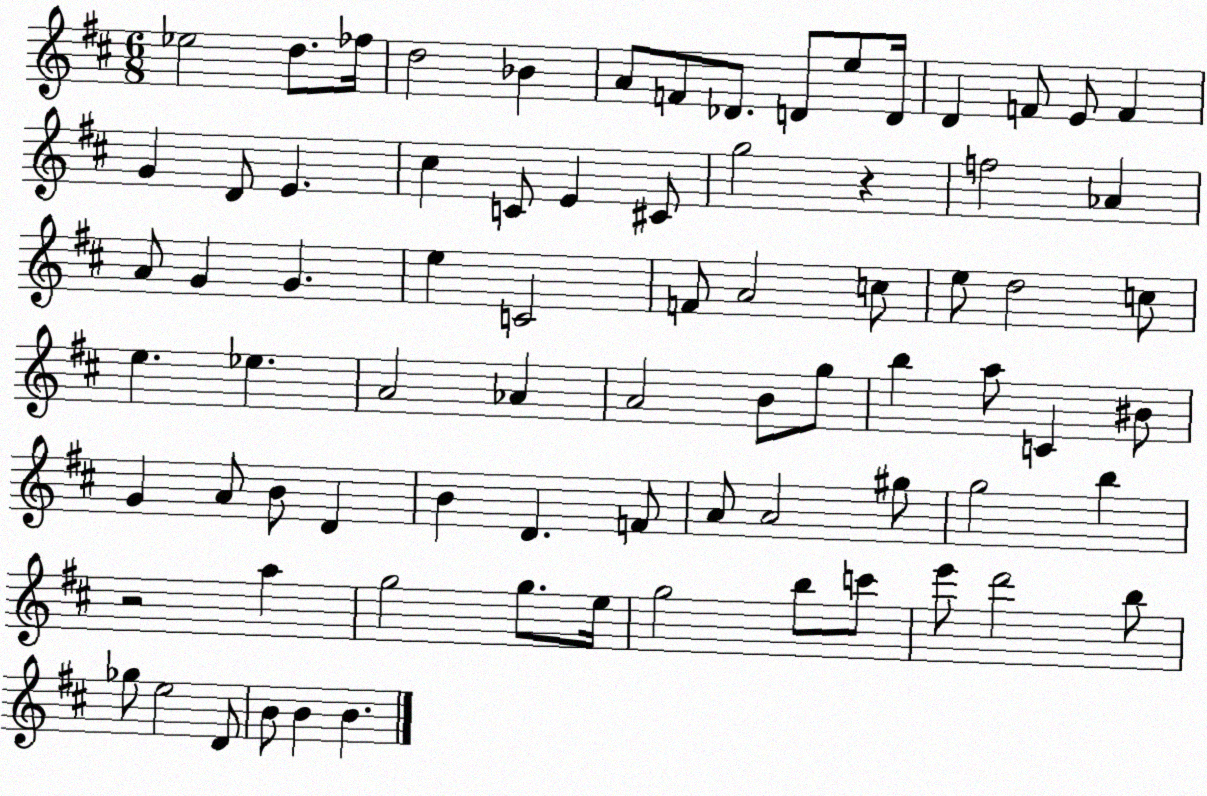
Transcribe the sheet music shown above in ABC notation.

X:1
T:
M:6/8
L:1/8
K:D
_e4 d3/2 _f/2 | d4 _B2 | A =F _D3/2 =D e =D/2 | D2 =F E =F2 |
G2 D E3 | c2 =C E2 ^C | g4 z2 | =f4 _A2 |
A G2 G3 | e2 =C4 | =F A4 =c | e d4 =c |
e3 _e3 | A4 _A2 | A4 B g | b2 a =C2 ^B |
G2 A B D2 | B2 D3 =F | A A4 ^g | g4 b2 |
z4 a2 | g4 g3/2 e/2 | g4 b =c' | e' d'4 b |
_g e4 D | B B2 B3 |]